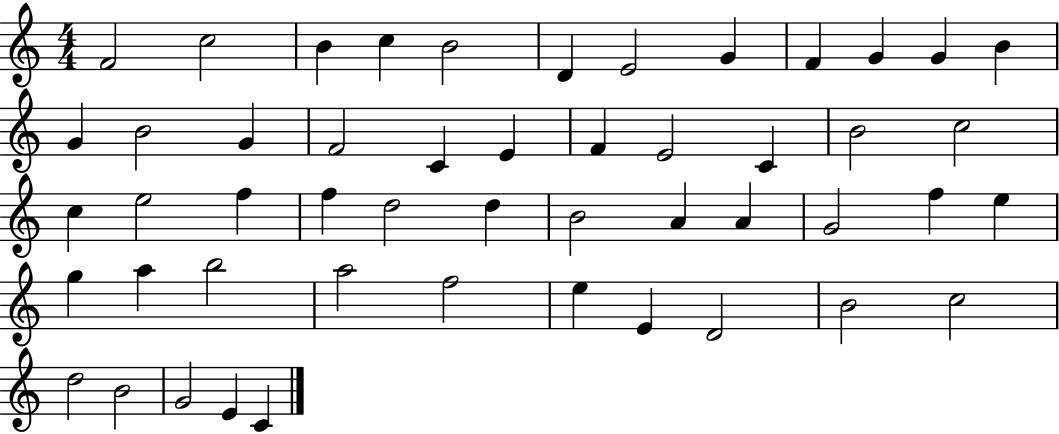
{
  \clef treble
  \numericTimeSignature
  \time 4/4
  \key c \major
  f'2 c''2 | b'4 c''4 b'2 | d'4 e'2 g'4 | f'4 g'4 g'4 b'4 | \break g'4 b'2 g'4 | f'2 c'4 e'4 | f'4 e'2 c'4 | b'2 c''2 | \break c''4 e''2 f''4 | f''4 d''2 d''4 | b'2 a'4 a'4 | g'2 f''4 e''4 | \break g''4 a''4 b''2 | a''2 f''2 | e''4 e'4 d'2 | b'2 c''2 | \break d''2 b'2 | g'2 e'4 c'4 | \bar "|."
}